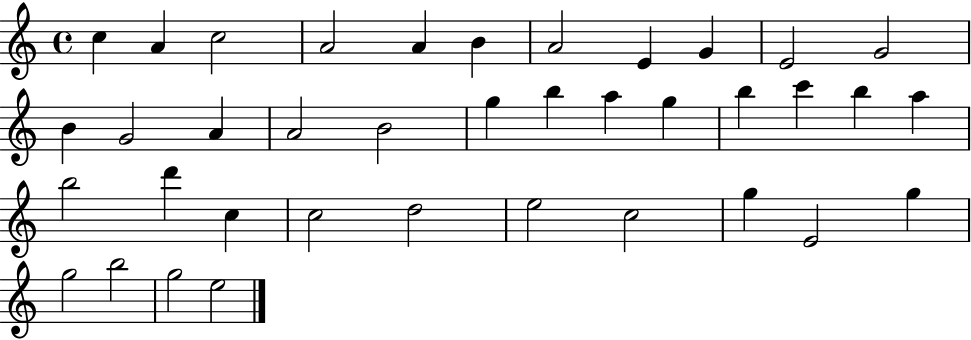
X:1
T:
M:C
L:1/8
K:C
c2 A2 c4 | A4 A2 B2 | A4 E2 G2 | E4 G4 |
B2 G4 A2 | A4 B4 | g2 b2 a2 g2 | b2 c'2 b2 a2 |
b4 d'2 c2 | c4 d4 | e4 c4 | g2 E4 g2 |
g4 b4 | g4 e4 |]